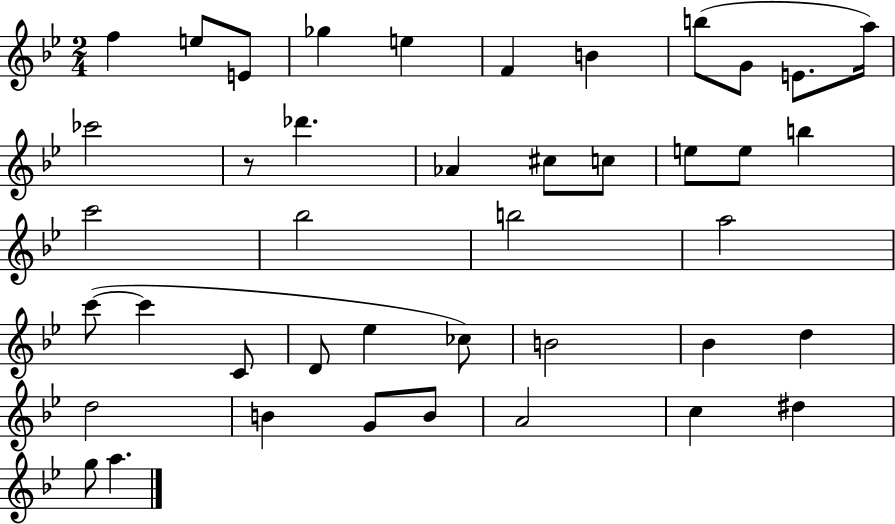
X:1
T:
M:2/4
L:1/8
K:Bb
f2 =e =E | _g2 =e2 | F2 =B2 | (=b G =E3/2 a/2) |
_c'4 | z _d'3 | _A2 ^c =c | =e =e =b2 |
c'4 | b4 | =b4 | a4 |
(c'- c'2 C | D e2 _c) | =B4 | B2 d2 |
d4 | =B2 G =B | A4 | c2 ^d2 |
g a3 |]